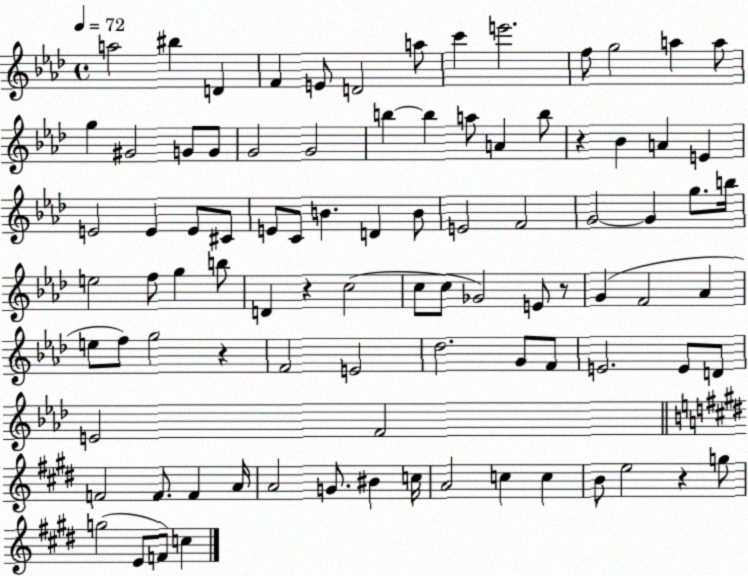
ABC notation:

X:1
T:
M:C
L:1/8
Q:1/4=72
K:Ab
=a4 ^b2 =D2 | F2 =E =D4 =a | c'2 =e'6 | f g4 =a2 =a |
g2 ^G4 =G =G | G4 G4 | =b2- =b2 =a =A2 =b | z2 B2 =A2 =E2 |
=E4 =E2 =E ^C | =E C =B3 =D2 =B | =E4 F4 | G4- G2 g3/2 =b/2 |
=e4 f g2 =b | =D2 z2 (c4 | c c _G4) =E z | (G2 F4 A2 |
=e f) g4 z2 | F4 =E4 | d6 G F | =E6 =E =D |
=E4 F4 ||
K:E
=F4 =F3/2 =F2 A/2 | A4 =G3/2 ^B2 =c/2 | A4 =c2 =c2 | B e4 z2 =g |
(=g4 E =F) =c2 |]